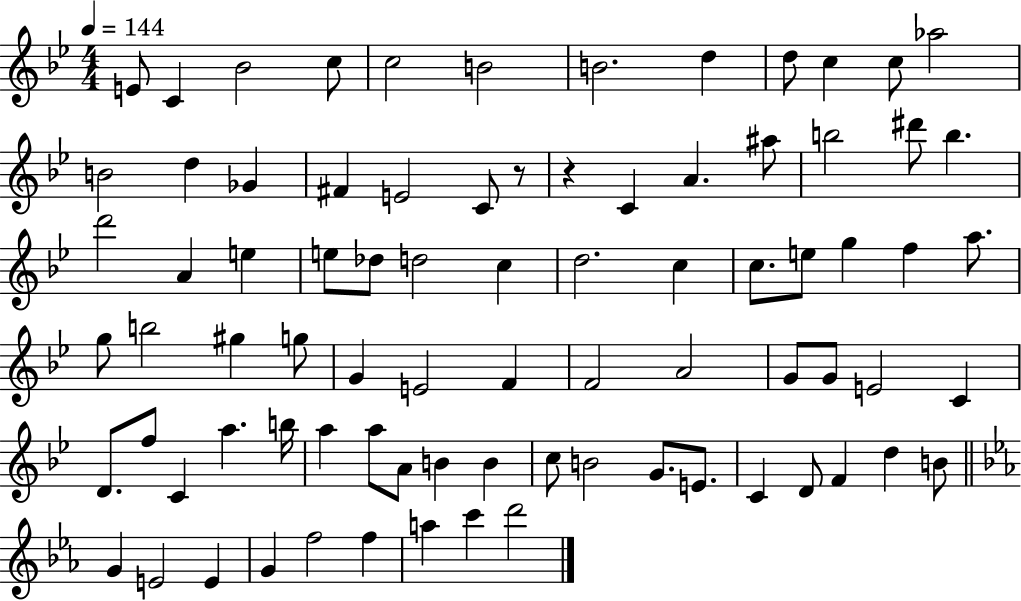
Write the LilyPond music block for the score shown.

{
  \clef treble
  \numericTimeSignature
  \time 4/4
  \key bes \major
  \tempo 4 = 144
  e'8 c'4 bes'2 c''8 | c''2 b'2 | b'2. d''4 | d''8 c''4 c''8 aes''2 | \break b'2 d''4 ges'4 | fis'4 e'2 c'8 r8 | r4 c'4 a'4. ais''8 | b''2 dis'''8 b''4. | \break d'''2 a'4 e''4 | e''8 des''8 d''2 c''4 | d''2. c''4 | c''8. e''8 g''4 f''4 a''8. | \break g''8 b''2 gis''4 g''8 | g'4 e'2 f'4 | f'2 a'2 | g'8 g'8 e'2 c'4 | \break d'8. f''8 c'4 a''4. b''16 | a''4 a''8 a'8 b'4 b'4 | c''8 b'2 g'8. e'8. | c'4 d'8 f'4 d''4 b'8 | \break \bar "||" \break \key ees \major g'4 e'2 e'4 | g'4 f''2 f''4 | a''4 c'''4 d'''2 | \bar "|."
}